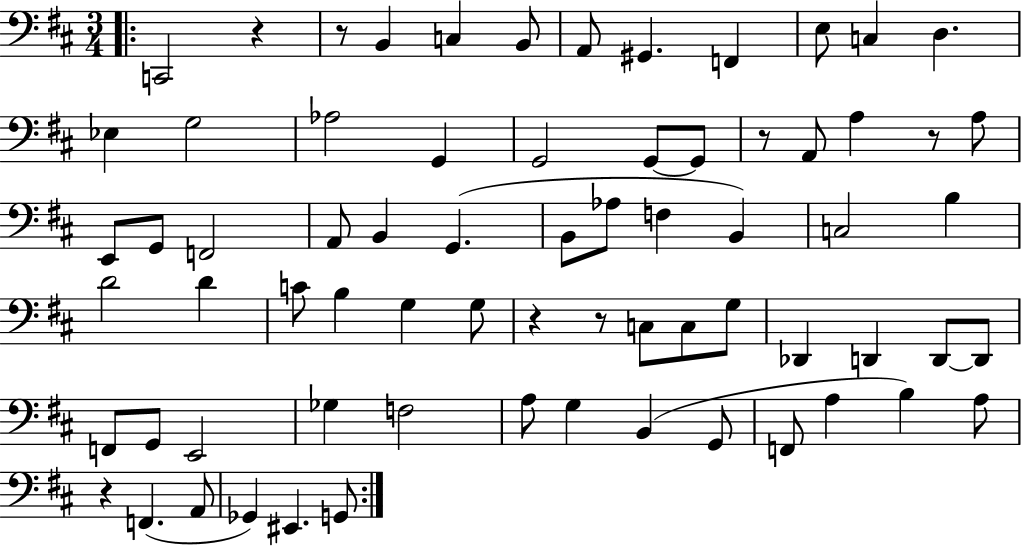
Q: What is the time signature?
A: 3/4